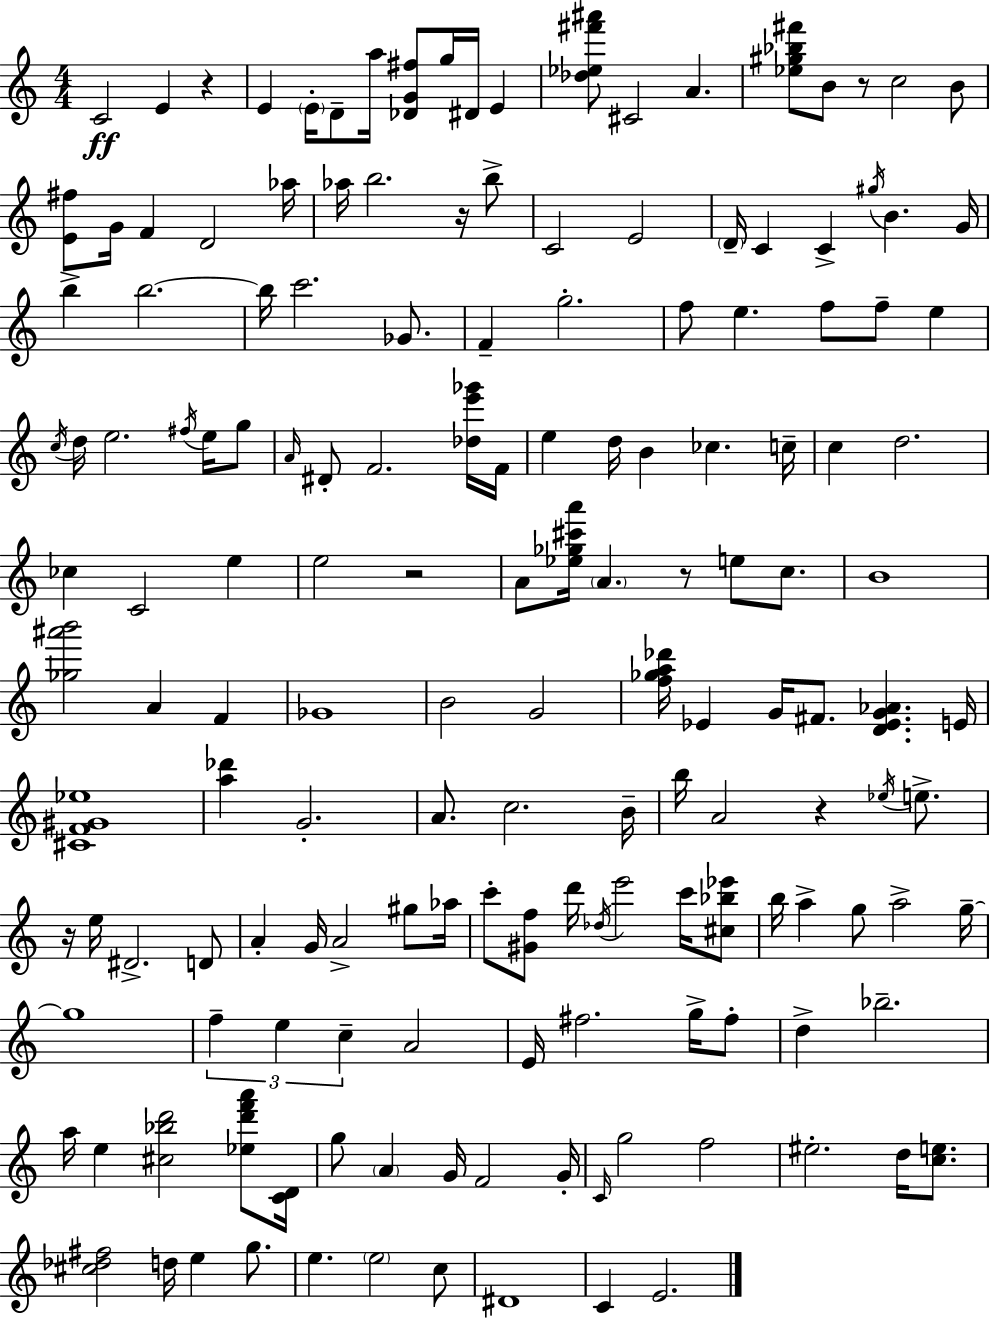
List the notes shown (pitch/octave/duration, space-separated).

C4/h E4/q R/q E4/q E4/s D4/e A5/s [Db4,G4,F#5]/e G5/s D#4/s E4/q [Db5,Eb5,F#6,A#6]/e C#4/h A4/q. [Eb5,G#5,Bb5,F#6]/e B4/e R/e C5/h B4/e [E4,F#5]/e G4/s F4/q D4/h Ab5/s Ab5/s B5/h. R/s B5/e C4/h E4/h D4/s C4/q C4/q {G#5/s} B4/q. G4/s B5/q B5/h. B5/s C6/h. Gb4/e. F4/q G5/h. F5/e E5/q. F5/e F5/e E5/q {C5/s} D5/s E5/h. {F#5/s} E5/s G5/e {A4/s} D#4/e F4/h. [Db5,E6,Gb6]/s F4/s E5/q D5/s B4/q Cb5/q. C5/s C5/q D5/h. Cb5/q C4/h E5/q E5/h R/h A4/e [Eb5,Gb5,C#6,A6]/s A4/q. R/e E5/e C5/e. B4/w [Gb5,A#6,B6]/h A4/q F4/q Gb4/w B4/h G4/h [F5,Gb5,A5,Db6]/s Eb4/q G4/s F#4/e. [D4,Eb4,G4,Ab4]/q. E4/s [C#4,F4,G#4,Eb5]/w [A5,Db6]/q G4/h. A4/e. C5/h. B4/s B5/s A4/h R/q {Eb5/s} E5/e. R/s E5/s D#4/h. D4/e A4/q G4/s A4/h G#5/e Ab5/s C6/e [G#4,F5]/e D6/s {Db5/s} E6/h C6/s [C#5,Bb5,Eb6]/e B5/s A5/q G5/e A5/h G5/s G5/w 3(F5/q E5/q C5/q) A4/h E4/s F#5/h. G5/s F#5/e D5/q Bb5/h. A5/s E5/q [C#5,Bb5,D6]/h [Eb5,D6,F6,A6]/e [C4,D4]/s G5/e A4/q G4/s F4/h G4/s {C4/s} G5/h F5/h E#5/h. D5/s [C5,E5]/e. [C#5,Db5,F#5]/h D5/s E5/q G5/e. E5/q. E5/h C5/e D#4/w C4/q E4/h.